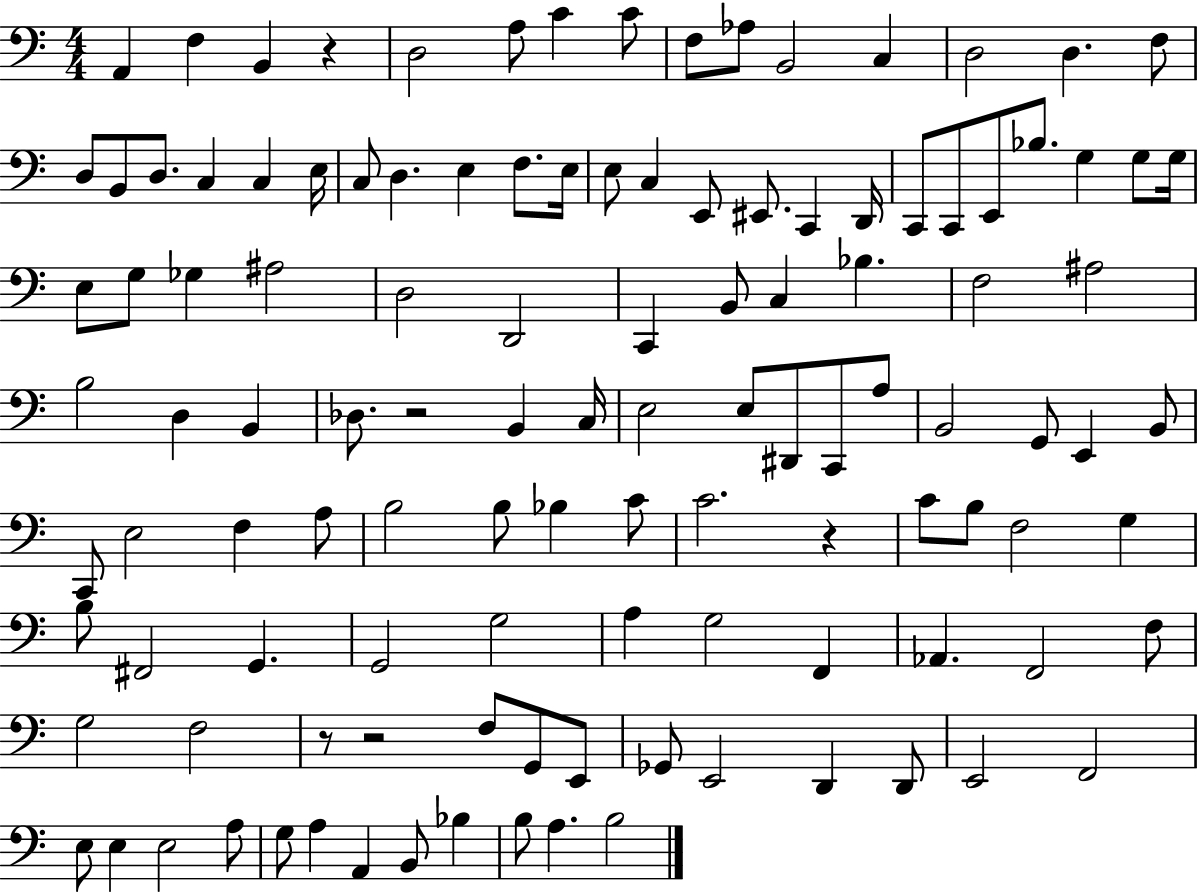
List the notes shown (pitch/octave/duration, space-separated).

A2/q F3/q B2/q R/q D3/h A3/e C4/q C4/e F3/e Ab3/e B2/h C3/q D3/h D3/q. F3/e D3/e B2/e D3/e. C3/q C3/q E3/s C3/e D3/q. E3/q F3/e. E3/s E3/e C3/q E2/e E#2/e. C2/q D2/s C2/e C2/e E2/e Bb3/e. G3/q G3/e G3/s E3/e G3/e Gb3/q A#3/h D3/h D2/h C2/q B2/e C3/q Bb3/q. F3/h A#3/h B3/h D3/q B2/q Db3/e. R/h B2/q C3/s E3/h E3/e D#2/e C2/e A3/e B2/h G2/e E2/q B2/e C2/e E3/h F3/q A3/e B3/h B3/e Bb3/q C4/e C4/h. R/q C4/e B3/e F3/h G3/q B3/e F#2/h G2/q. G2/h G3/h A3/q G3/h F2/q Ab2/q. F2/h F3/e G3/h F3/h R/e R/h F3/e G2/e E2/e Gb2/e E2/h D2/q D2/e E2/h F2/h E3/e E3/q E3/h A3/e G3/e A3/q A2/q B2/e Bb3/q B3/e A3/q. B3/h